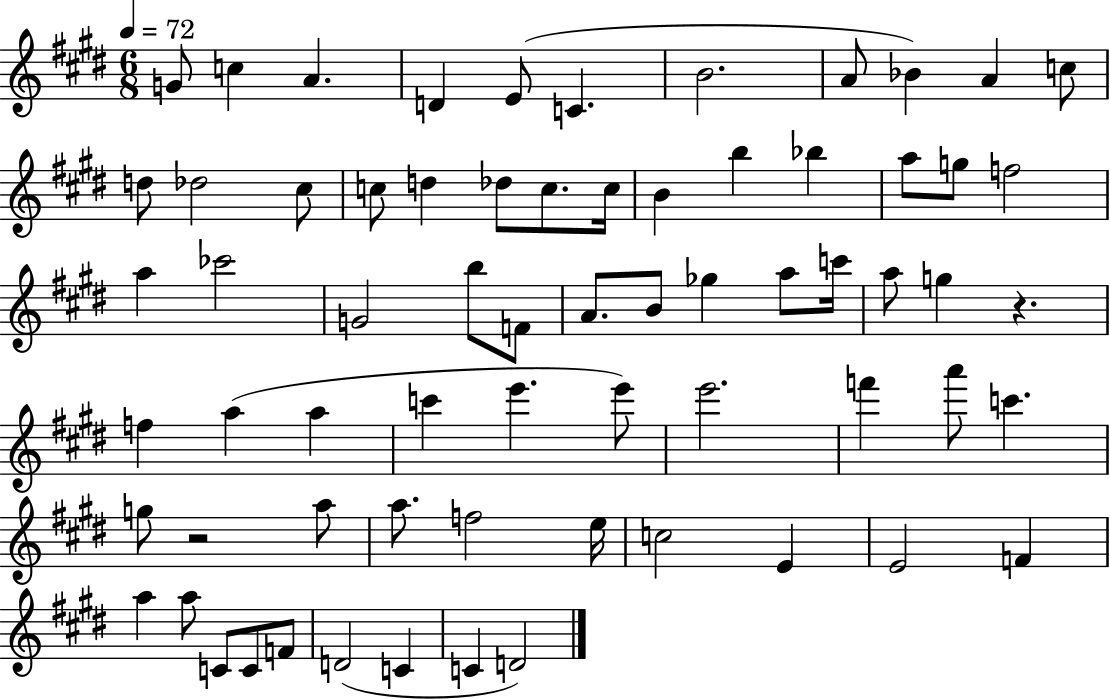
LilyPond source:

{
  \clef treble
  \numericTimeSignature
  \time 6/8
  \key e \major
  \tempo 4 = 72
  g'8 c''4 a'4. | d'4 e'8( c'4. | b'2. | a'8 bes'4) a'4 c''8 | \break d''8 des''2 cis''8 | c''8 d''4 des''8 c''8. c''16 | b'4 b''4 bes''4 | a''8 g''8 f''2 | \break a''4 ces'''2 | g'2 b''8 f'8 | a'8. b'8 ges''4 a''8 c'''16 | a''8 g''4 r4. | \break f''4 a''4( a''4 | c'''4 e'''4. e'''8) | e'''2. | f'''4 a'''8 c'''4. | \break g''8 r2 a''8 | a''8. f''2 e''16 | c''2 e'4 | e'2 f'4 | \break a''4 a''8 c'8 c'8 f'8 | d'2( c'4 | c'4 d'2) | \bar "|."
}